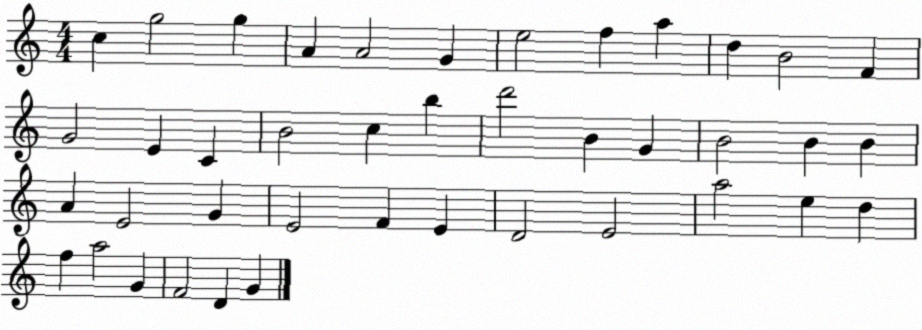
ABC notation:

X:1
T:
M:4/4
L:1/8
K:C
c2 g4 g2 | A2 A4 G2 | e4 f2 a2 | d2 B4 F2 |
G4 E2 C2 | B4 c2 b2 | d'4 B2 G2 | B4 B2 B2 |
A2 E4 G2 | E4 F2 E2 | D4 E4 | a4 e2 d2 |
f2 a4 G2 | F4 D2 G2 |]